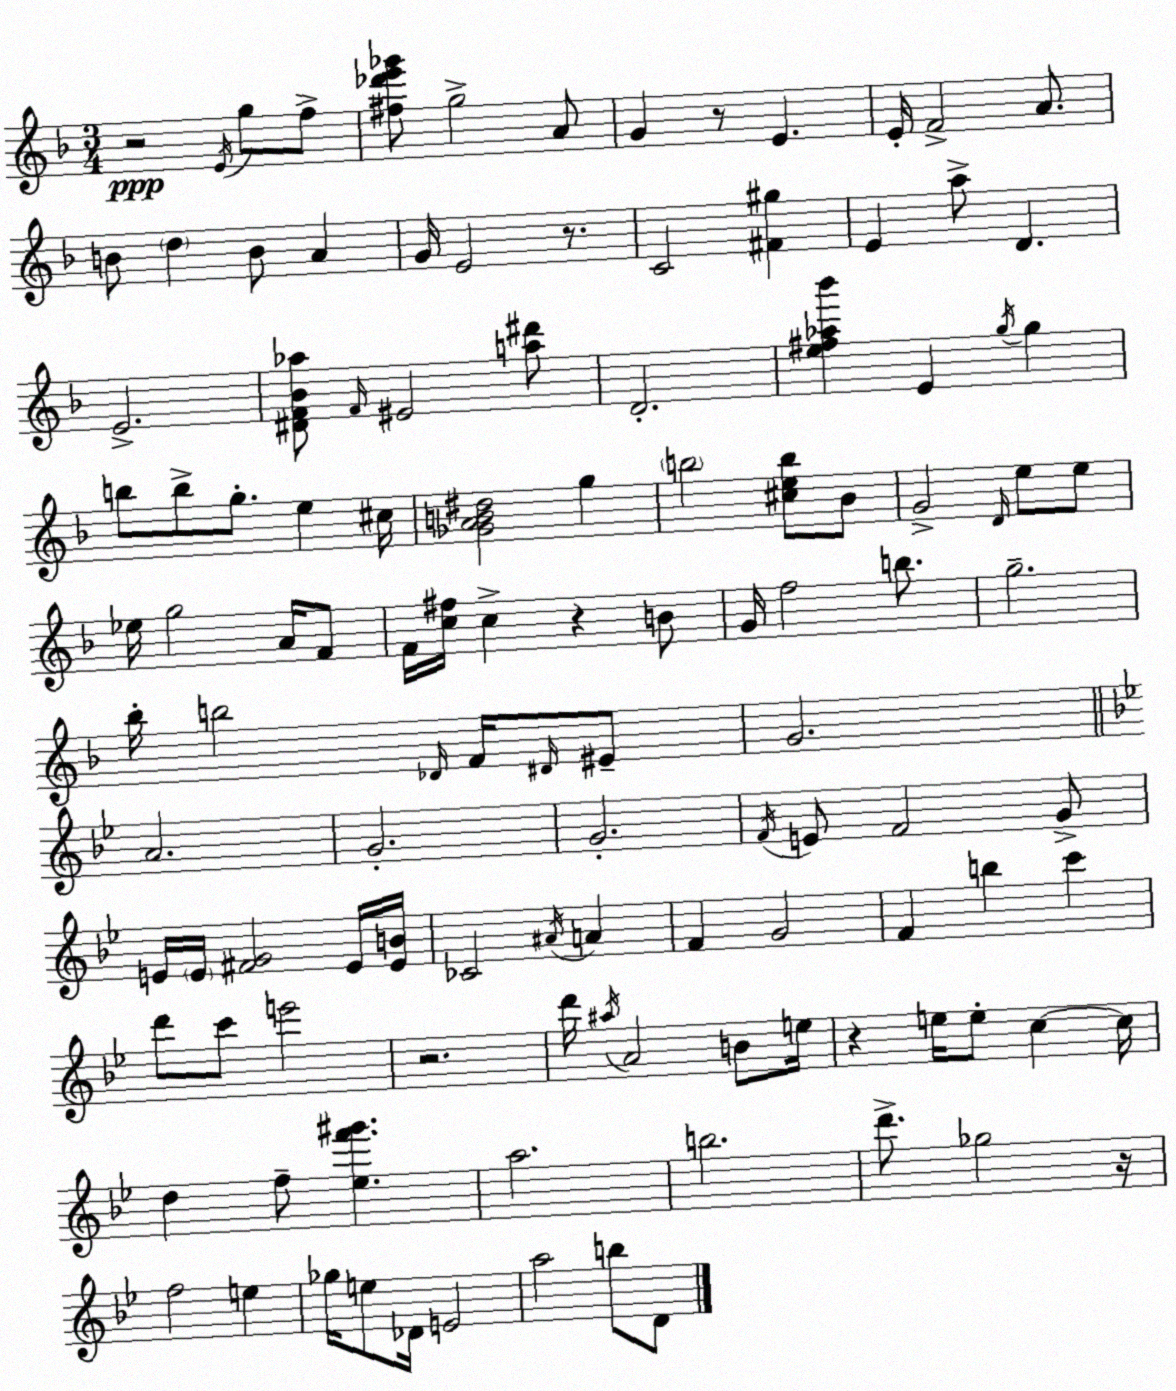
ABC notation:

X:1
T:
M:3/4
L:1/8
K:F
!ppp!z4 {/E/2} g !accent!f | [^f_d'e'_g'] !accent!=g4 A | G2 z E3 | .E/2 !accent!F4 A3/2 |
=B d2 =B A2 | G/2 E4 z3/2 | C4 [^F^g]2 | E2 !accent!a D3 |
!accent!E6 | [^DFB_a] {F/2} ^E4 [=a^d'] | .D6 | [e^f_ab']2 E2 {/g/2} g2 |
=b !accent!=b .g3/2 e2 ^c/2 | [_GA=B^d]4 =g2 | =b4 [^ce=b] _B | !accent!G4 {D/2} e e |
_e/2 g4 A/2 F | F/2 [c^f]/2 !accent!c2 z2 =B | G/2 f4 =b3/2 | !tenuto!g6 |
.b/2 =b4 {_D/2} F/2 {^D/2} !tenuto!^E | G6 ||
K:Bb
A6 | .G6 | .G6 | {/F/2} =E F4 !accent!G |
=E/2 =E/2 [^FG]4 =E/2 [=E=B]/2 | _C4 {/^A/2} =A2 | F2 G4 | F2 =b2 c'2 |
d' c' =e'4 | z6 | d'/2 {/^a/2} =A4 =B =e/2 | z2 =e/2 .=e c2- c/2 |
d2 !tenuto!f [ef'^g']3 | a6 | =b6 | !accent!d'3/2 _g4 z/2 |
f4 =e2 | _g/2 =e _D/2 =E4 | a4 =b D |]